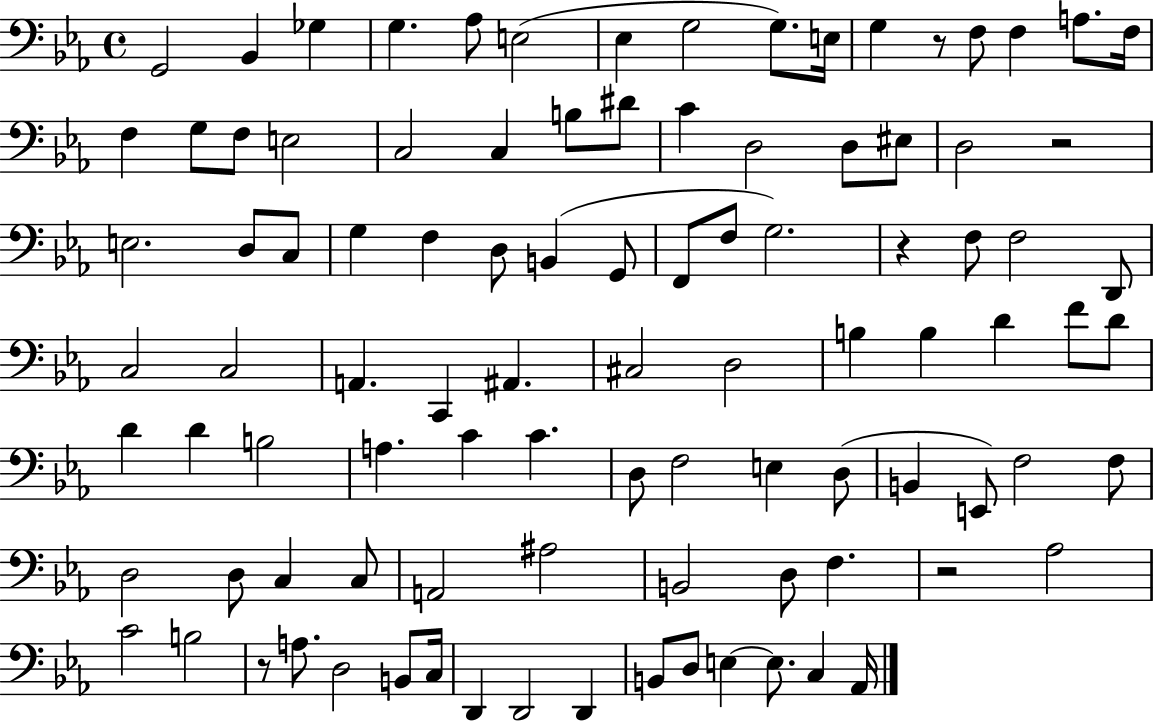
X:1
T:
M:C
L:1/8
K:Eb clef=bass
G,,4 B,,2 _G,2 | G,3 A, (=E,4 | E,2 G,4 G,3/2) =E,/2 | G,2 z F, F,2 =A,3/2 F,/2 |
F,2 G, F, =E,4 | C,4 C,2 =B, ^D | C2 D,4 D, ^E, | D,4 z4 |
=E,6 D, C, | G,2 F,2 D, (=B,,2 G,, | F,, F, G,6) | z2 F, F,4 D,, |
C,4 C,4 | =A,,3 C,,2 ^A,,3 | ^C,4 D,4 | =B,2 =B,2 D2 F D |
D2 D2 =B,4 | =A,3 C2 C3 | D, F,4 =E,2 (D, | =B,,2 =E,,) F,4 F, |
D,4 D, C,2 C, | =A,,4 ^A,4 | =B,,4 D, F,3 | z4 A,4 |
C4 =B,4 | z =A,3/2 D,4 =B,, C,/2 | D,,2 D,,4 D,,2 | =B,, D, =E,2- =E,3/2 C,2 A,,/2 |]